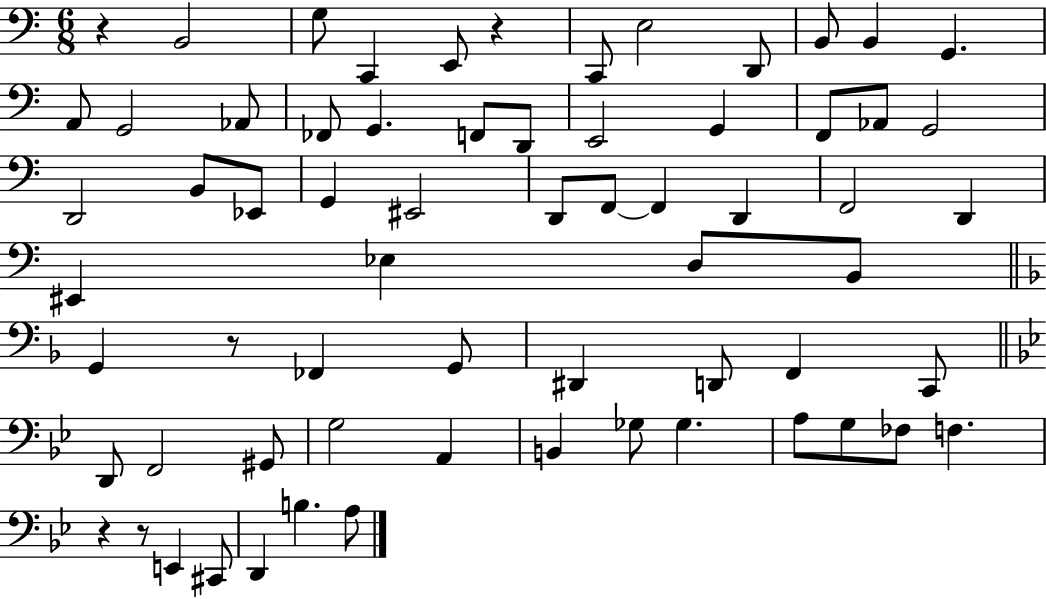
R/q B2/h G3/e C2/q E2/e R/q C2/e E3/h D2/e B2/e B2/q G2/q. A2/e G2/h Ab2/e Fb2/e G2/q. F2/e D2/e E2/h G2/q F2/e Ab2/e G2/h D2/h B2/e Eb2/e G2/q E#2/h D2/e F2/e F2/q D2/q F2/h D2/q E#2/q Eb3/q D3/e B2/e G2/q R/e Fb2/q G2/e D#2/q D2/e F2/q C2/e D2/e F2/h G#2/e G3/h A2/q B2/q Gb3/e Gb3/q. A3/e G3/e Fb3/e F3/q. R/q R/e E2/q C#2/e D2/q B3/q. A3/e